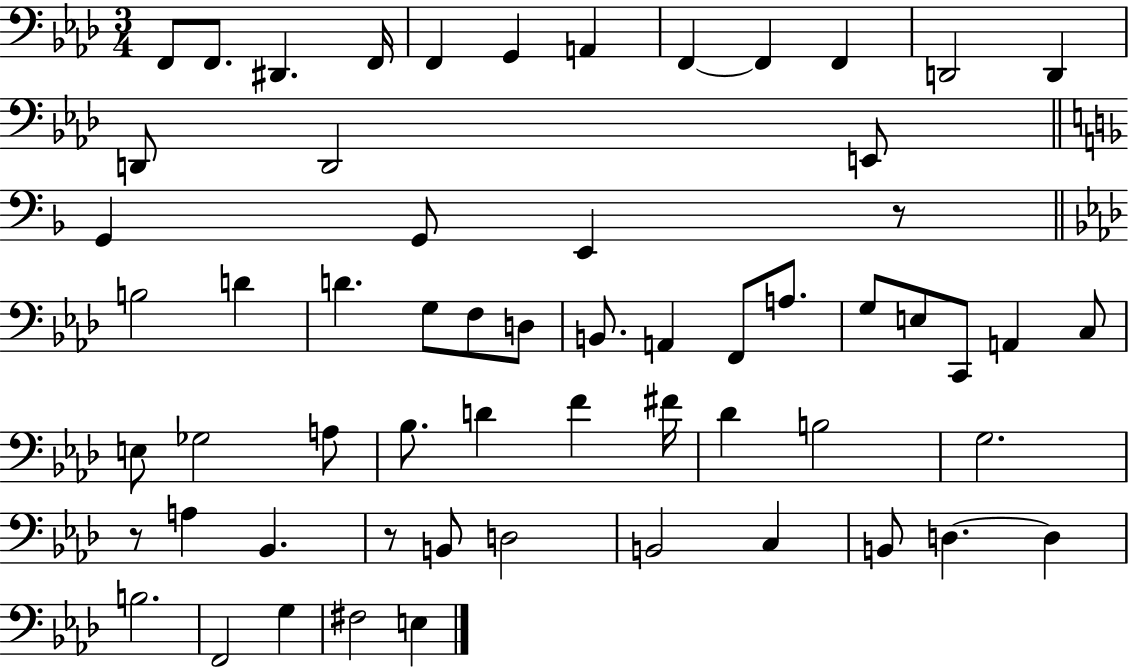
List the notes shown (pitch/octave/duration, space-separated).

F2/e F2/e. D#2/q. F2/s F2/q G2/q A2/q F2/q F2/q F2/q D2/h D2/q D2/e D2/h E2/e G2/q G2/e E2/q R/e B3/h D4/q D4/q. G3/e F3/e D3/e B2/e. A2/q F2/e A3/e. G3/e E3/e C2/e A2/q C3/e E3/e Gb3/h A3/e Bb3/e. D4/q F4/q F#4/s Db4/q B3/h G3/h. R/e A3/q Bb2/q. R/e B2/e D3/h B2/h C3/q B2/e D3/q. D3/q B3/h. F2/h G3/q F#3/h E3/q